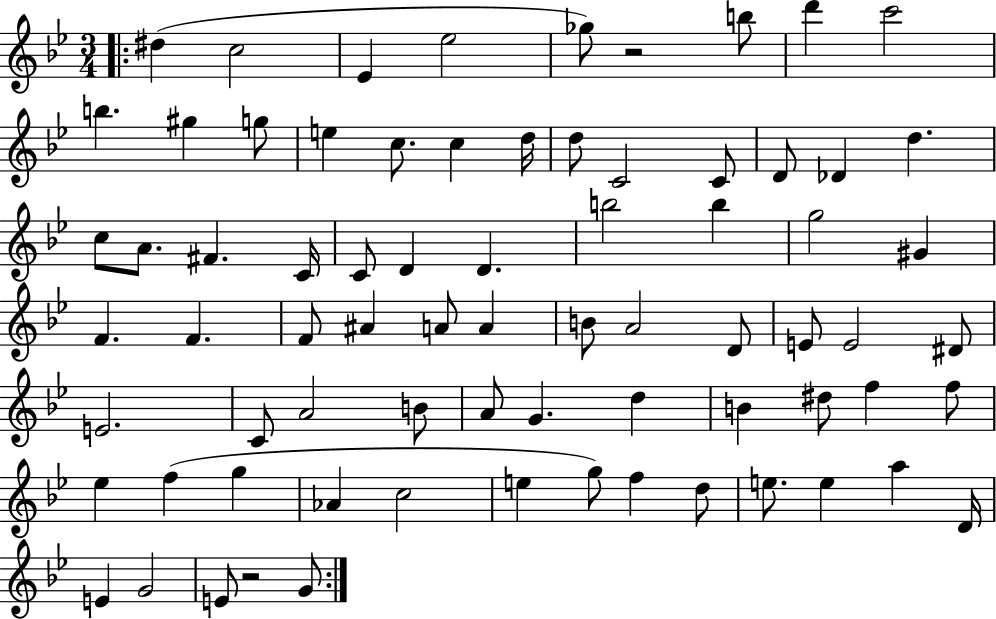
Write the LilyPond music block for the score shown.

{
  \clef treble
  \numericTimeSignature
  \time 3/4
  \key bes \major
  \repeat volta 2 { \bar ".|:" dis''4( c''2 | ees'4 ees''2 | ges''8) r2 b''8 | d'''4 c'''2 | \break b''4. gis''4 g''8 | e''4 c''8. c''4 d''16 | d''8 c'2 c'8 | d'8 des'4 d''4. | \break c''8 a'8. fis'4. c'16 | c'8 d'4 d'4. | b''2 b''4 | g''2 gis'4 | \break f'4. f'4. | f'8 ais'4 a'8 a'4 | b'8 a'2 d'8 | e'8 e'2 dis'8 | \break e'2. | c'8 a'2 b'8 | a'8 g'4. d''4 | b'4 dis''8 f''4 f''8 | \break ees''4 f''4( g''4 | aes'4 c''2 | e''4 g''8) f''4 d''8 | e''8. e''4 a''4 d'16 | \break e'4 g'2 | e'8 r2 g'8 | }
}